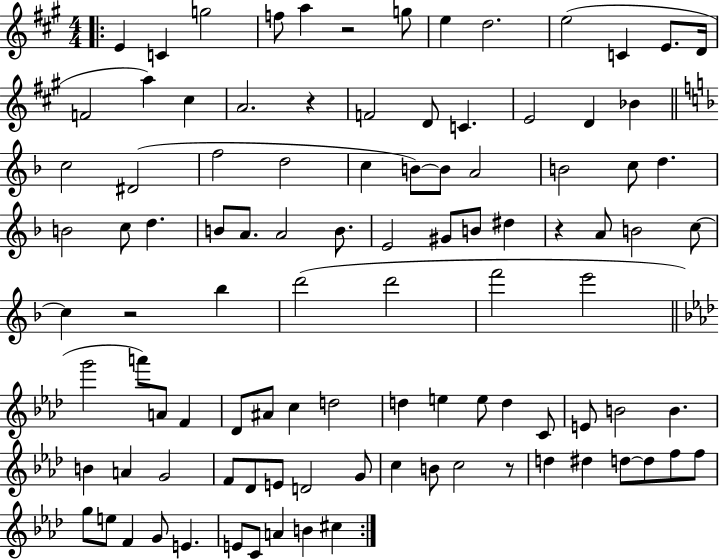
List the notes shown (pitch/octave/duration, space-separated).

E4/q C4/q G5/h F5/e A5/q R/h G5/e E5/q D5/h. E5/h C4/q E4/e. D4/s F4/h A5/q C#5/q A4/h. R/q F4/h D4/e C4/q. E4/h D4/q Bb4/q C5/h D#4/h F5/h D5/h C5/q B4/e B4/e A4/h B4/h C5/e D5/q. B4/h C5/e D5/q. B4/e A4/e. A4/h B4/e. E4/h G#4/e B4/e D#5/q R/q A4/e B4/h C5/e C5/q R/h Bb5/q D6/h D6/h F6/h E6/h G6/h A6/e A4/e F4/q Db4/e A#4/e C5/q D5/h D5/q E5/q E5/e D5/q C4/e E4/e B4/h B4/q. B4/q A4/q G4/h F4/e Db4/e E4/e D4/h G4/e C5/q B4/e C5/h R/e D5/q D#5/q D5/e D5/e F5/e F5/e G5/e E5/e F4/q G4/e E4/q. E4/e C4/e A4/q B4/q C#5/q